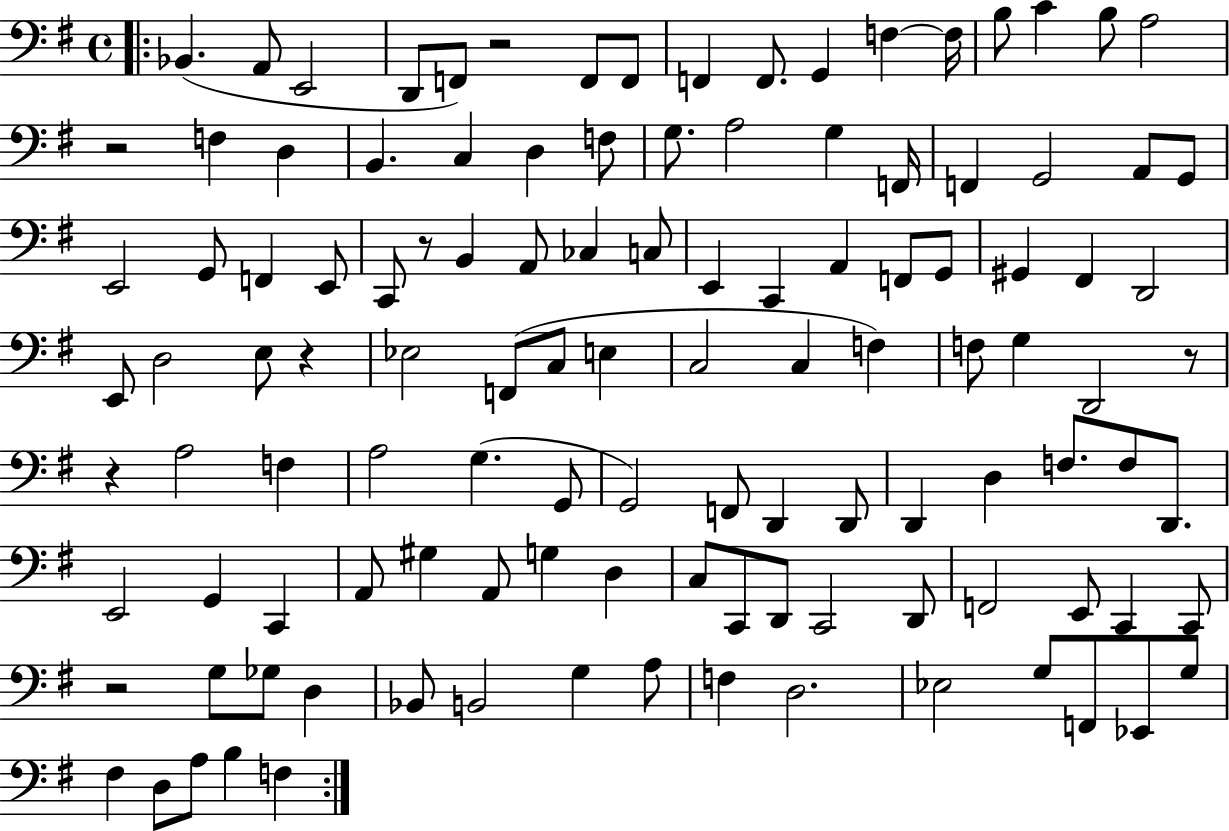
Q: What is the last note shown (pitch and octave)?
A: F3